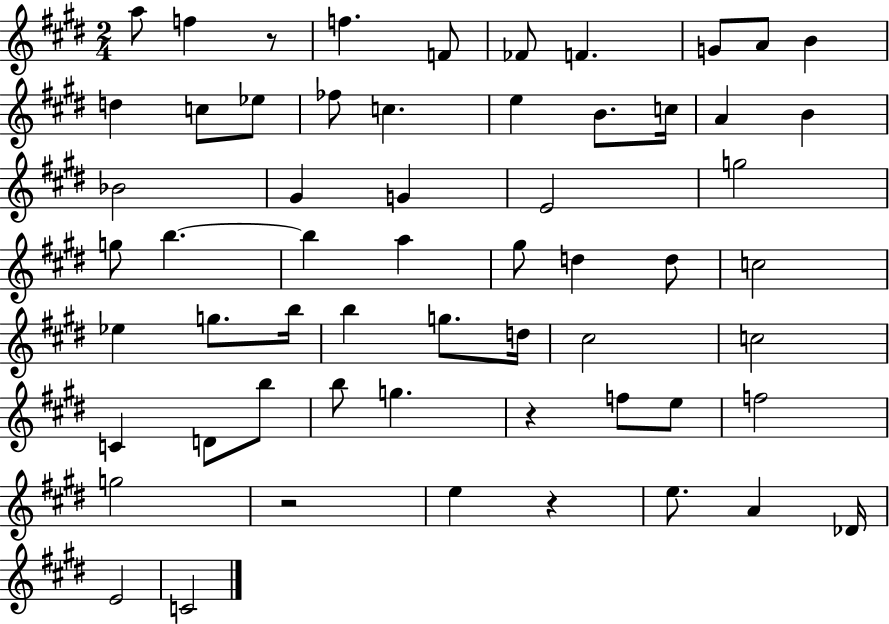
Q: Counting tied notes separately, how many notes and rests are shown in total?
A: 59